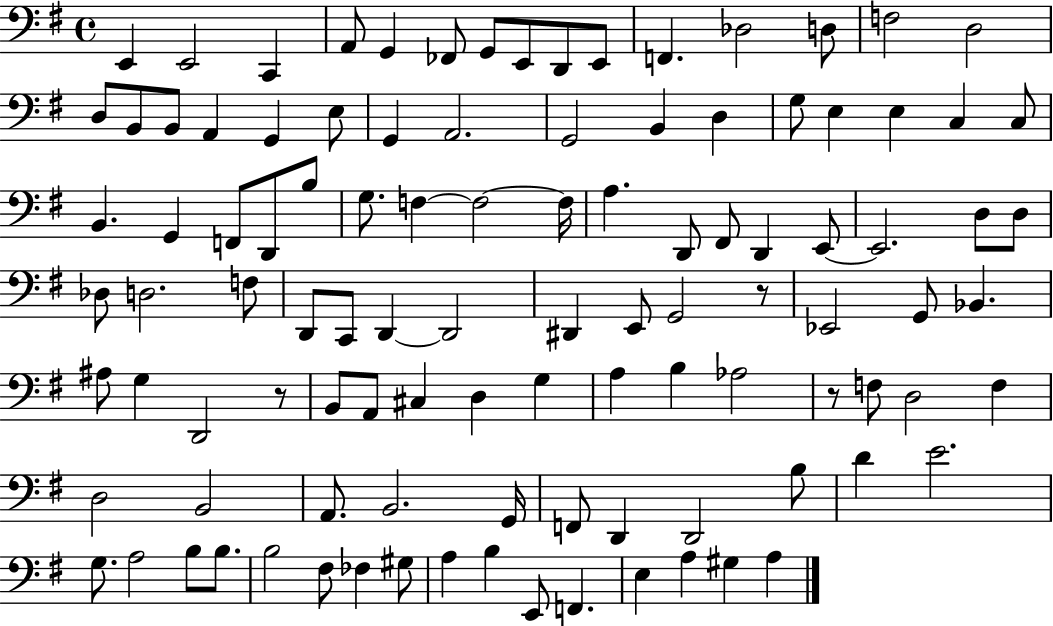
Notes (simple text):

E2/q E2/h C2/q A2/e G2/q Fb2/e G2/e E2/e D2/e E2/e F2/q. Db3/h D3/e F3/h D3/h D3/e B2/e B2/e A2/q G2/q E3/e G2/q A2/h. G2/h B2/q D3/q G3/e E3/q E3/q C3/q C3/e B2/q. G2/q F2/e D2/e B3/e G3/e. F3/q F3/h F3/s A3/q. D2/e F#2/e D2/q E2/e E2/h. D3/e D3/e Db3/e D3/h. F3/e D2/e C2/e D2/q D2/h D#2/q E2/e G2/h R/e Eb2/h G2/e Bb2/q. A#3/e G3/q D2/h R/e B2/e A2/e C#3/q D3/q G3/q A3/q B3/q Ab3/h R/e F3/e D3/h F3/q D3/h B2/h A2/e. B2/h. G2/s F2/e D2/q D2/h B3/e D4/q E4/h. G3/e. A3/h B3/e B3/e. B3/h F#3/e Fb3/q G#3/e A3/q B3/q E2/e F2/q. E3/q A3/q G#3/q A3/q